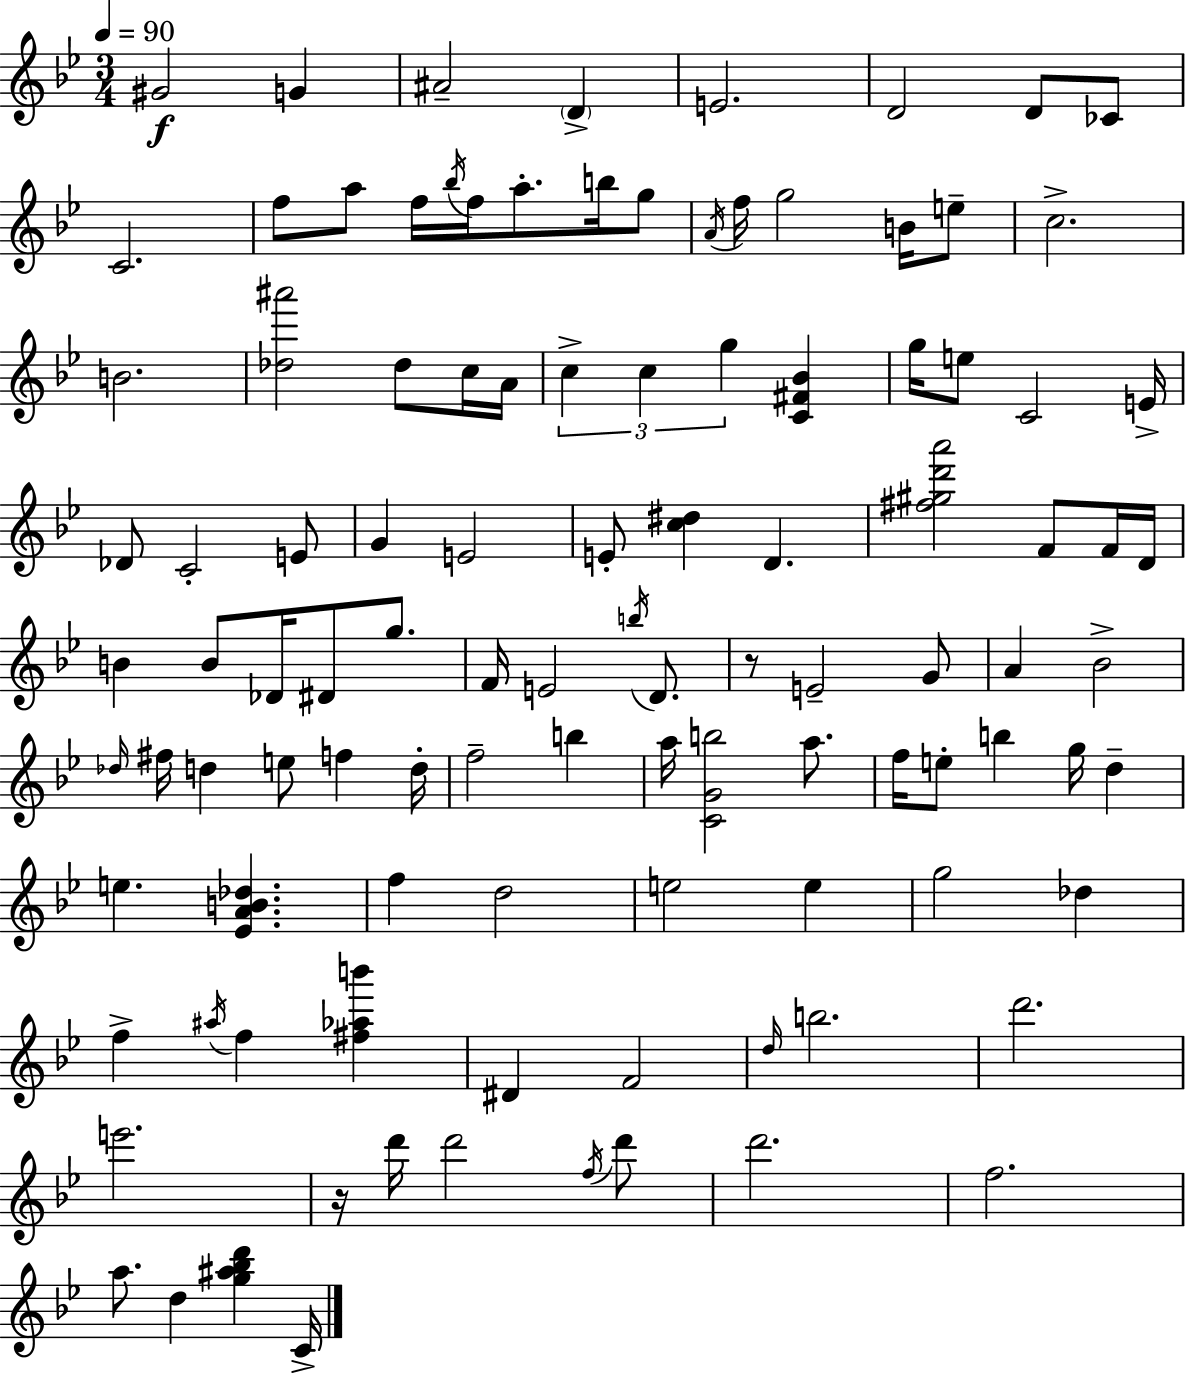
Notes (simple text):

G#4/h G4/q A#4/h D4/q E4/h. D4/h D4/e Cb4/e C4/h. F5/e A5/e F5/s {Bb5/s} F5/s A5/e. B5/s G5/e {A4/s} F5/s G5/h B4/s E5/e C5/h. B4/h. [Db5,A#6]/h Db5/e C5/s A4/s 3(C5/q C5/q G5/q) [C4,F#4,Bb4]/q G5/s E5/e C4/h E4/s Db4/e C4/h E4/e G4/q E4/h E4/e [C5,D#5]/q D4/q. [F#5,G#5,D6,A6]/h F4/e F4/s D4/s B4/q B4/e Db4/s D#4/e G5/e. F4/s E4/h {B5/s} D4/e. R/e E4/h G4/e A4/q Bb4/h {Db5/s} F#5/s D5/q E5/e F5/q D5/s F5/h B5/q A5/s [C4,G4,B5]/h A5/e. F5/s E5/e B5/q G5/s D5/q E5/q. [Eb4,A4,B4,Db5]/q. F5/q D5/h E5/h E5/q G5/h Db5/q F5/q {A#5/s} F5/q [F#5,Ab5,B6]/q D#4/q F4/h {D5/s} B5/h. D6/h. E6/h. R/s D6/s D6/h {F5/s} D6/e D6/h. F5/h. A5/e. D5/q [G5,A#5,Bb5,D6]/q C4/s